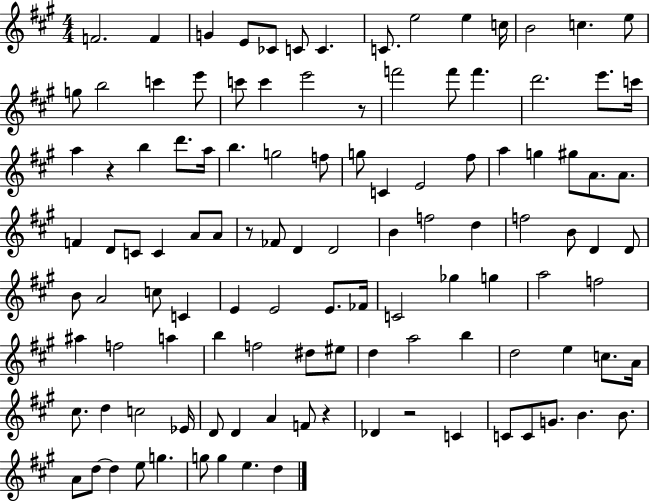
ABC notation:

X:1
T:
M:4/4
L:1/8
K:A
=F6 =F2 | =G2 E _C =C =C3 | =C3/2 e4 e2 =c/2 | B4 =c3 e |
=g b4 =c'2 e' | =c' =c'2 e'4 z | =f'4 =f' =f'3 | d'6 e'3/2 =c'/2 |
a2 z2 b2 d'3/2 a/2 | b3 =g4 =f | =g =C2 E4 f | a2 =g2 ^g A3/2 A3/2 |
=F2 D =C =C2 A A | z _F D2 D4 | B2 =f4 d2 | =f4 B D2 D |
B A4 =c =C2 | E2 E4 E3/2 _F/2 | =C4 _g2 =g2 | a4 =f4 |
^a2 =f4 =a2 | b2 =f4 ^d ^e | d2 a4 b2 | d4 e2 =c3/2 A/2 |
c3/2 d2 =c4 _E/2 | D D2 A2 =F z2 | _D2 z4 =C2 | =C =C =G3/2 B3 B3/2 |
A d- d2 e =g3 | =g =g2 e3 d2 |]